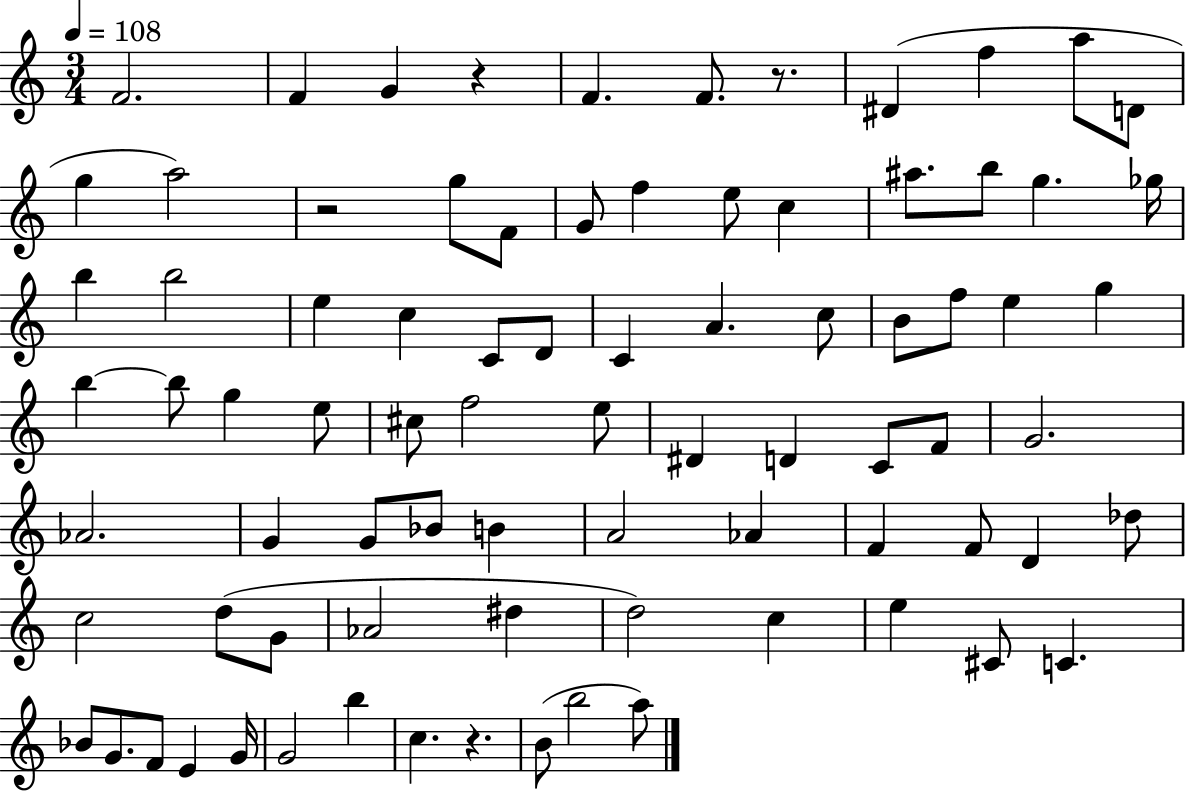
{
  \clef treble
  \numericTimeSignature
  \time 3/4
  \key c \major
  \tempo 4 = 108
  f'2. | f'4 g'4 r4 | f'4. f'8. r8. | dis'4( f''4 a''8 d'8 | \break g''4 a''2) | r2 g''8 f'8 | g'8 f''4 e''8 c''4 | ais''8. b''8 g''4. ges''16 | \break b''4 b''2 | e''4 c''4 c'8 d'8 | c'4 a'4. c''8 | b'8 f''8 e''4 g''4 | \break b''4~ b''8 g''4 e''8 | cis''8 f''2 e''8 | dis'4 d'4 c'8 f'8 | g'2. | \break aes'2. | g'4 g'8 bes'8 b'4 | a'2 aes'4 | f'4 f'8 d'4 des''8 | \break c''2 d''8( g'8 | aes'2 dis''4 | d''2) c''4 | e''4 cis'8 c'4. | \break bes'8 g'8. f'8 e'4 g'16 | g'2 b''4 | c''4. r4. | b'8( b''2 a''8) | \break \bar "|."
}